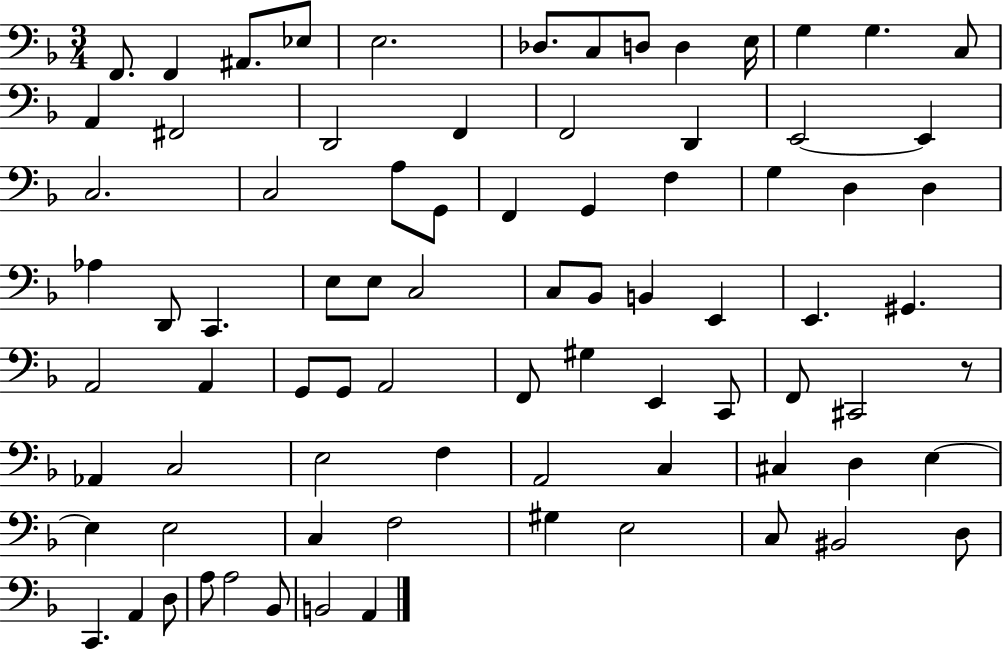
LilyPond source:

{
  \clef bass
  \numericTimeSignature
  \time 3/4
  \key f \major
  f,8. f,4 ais,8. ees8 | e2. | des8. c8 d8 d4 e16 | g4 g4. c8 | \break a,4 fis,2 | d,2 f,4 | f,2 d,4 | e,2~ e,4 | \break c2. | c2 a8 g,8 | f,4 g,4 f4 | g4 d4 d4 | \break aes4 d,8 c,4. | e8 e8 c2 | c8 bes,8 b,4 e,4 | e,4. gis,4. | \break a,2 a,4 | g,8 g,8 a,2 | f,8 gis4 e,4 c,8 | f,8 cis,2 r8 | \break aes,4 c2 | e2 f4 | a,2 c4 | cis4 d4 e4~ | \break e4 e2 | c4 f2 | gis4 e2 | c8 bis,2 d8 | \break c,4. a,4 d8 | a8 a2 bes,8 | b,2 a,4 | \bar "|."
}